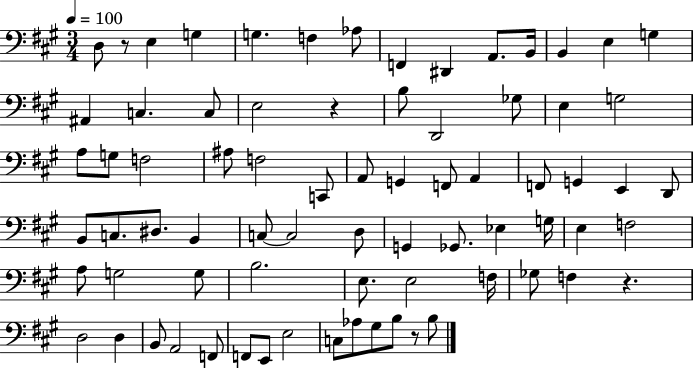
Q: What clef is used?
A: bass